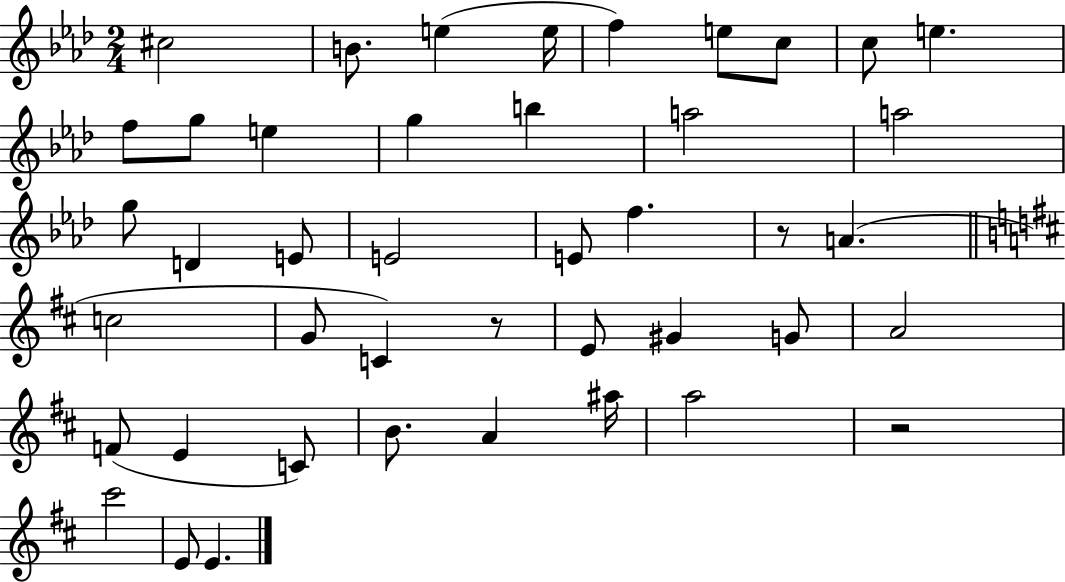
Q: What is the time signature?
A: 2/4